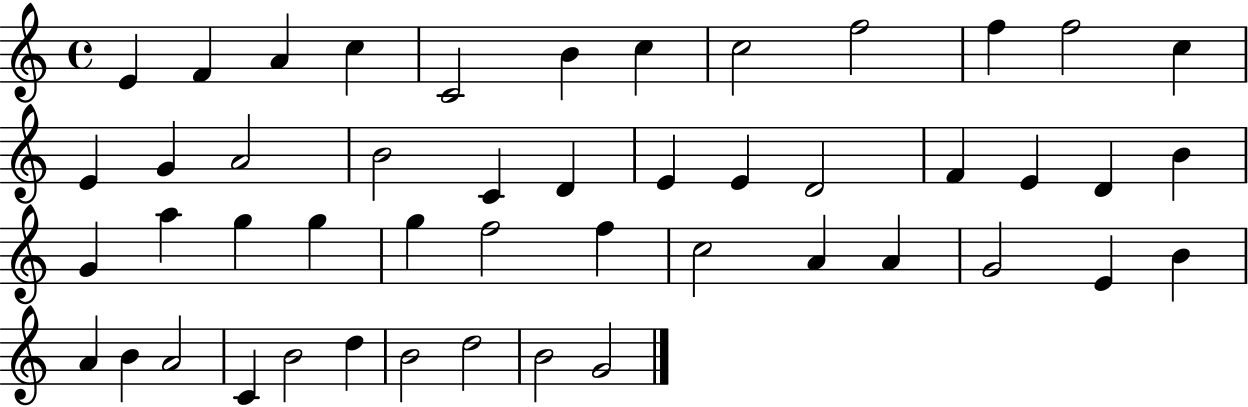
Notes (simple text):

E4/q F4/q A4/q C5/q C4/h B4/q C5/q C5/h F5/h F5/q F5/h C5/q E4/q G4/q A4/h B4/h C4/q D4/q E4/q E4/q D4/h F4/q E4/q D4/q B4/q G4/q A5/q G5/q G5/q G5/q F5/h F5/q C5/h A4/q A4/q G4/h E4/q B4/q A4/q B4/q A4/h C4/q B4/h D5/q B4/h D5/h B4/h G4/h